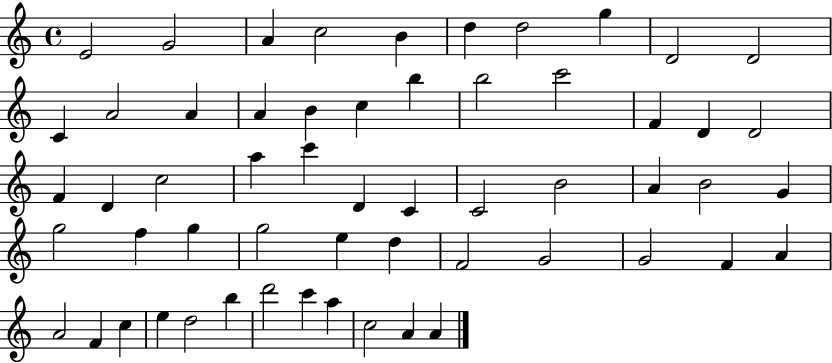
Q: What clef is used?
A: treble